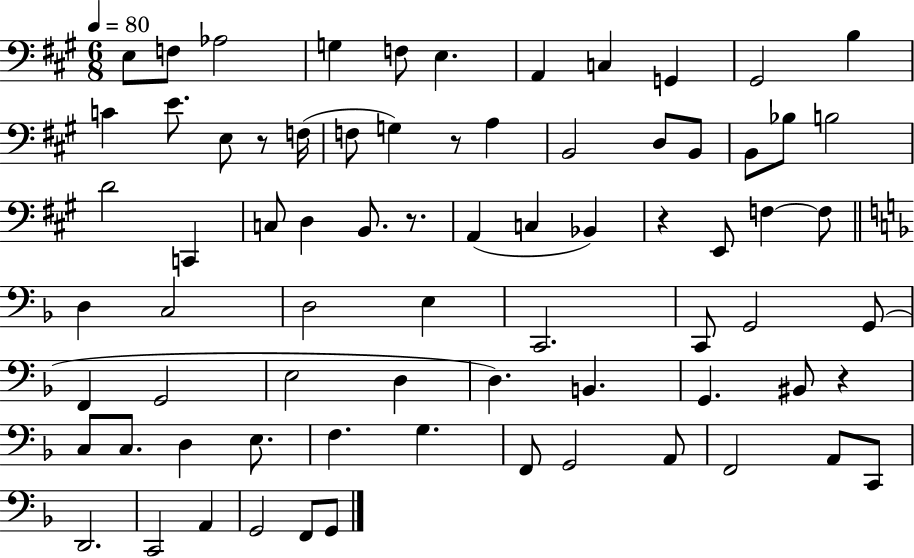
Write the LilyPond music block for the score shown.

{
  \clef bass
  \numericTimeSignature
  \time 6/8
  \key a \major
  \tempo 4 = 80
  e8 f8 aes2 | g4 f8 e4. | a,4 c4 g,4 | gis,2 b4 | \break c'4 e'8. e8 r8 f16( | f8 g4) r8 a4 | b,2 d8 b,8 | b,8 bes8 b2 | \break d'2 c,4 | c8 d4 b,8. r8. | a,4( c4 bes,4) | r4 e,8 f4~ f8 | \break \bar "||" \break \key f \major d4 c2 | d2 e4 | c,2. | c,8 g,2 g,8( | \break f,4 g,2 | e2 d4 | d4.) b,4. | g,4. bis,8 r4 | \break c8 c8. d4 e8. | f4. g4. | f,8 g,2 a,8 | f,2 a,8 c,8 | \break d,2. | c,2 a,4 | g,2 f,8 g,8 | \bar "|."
}